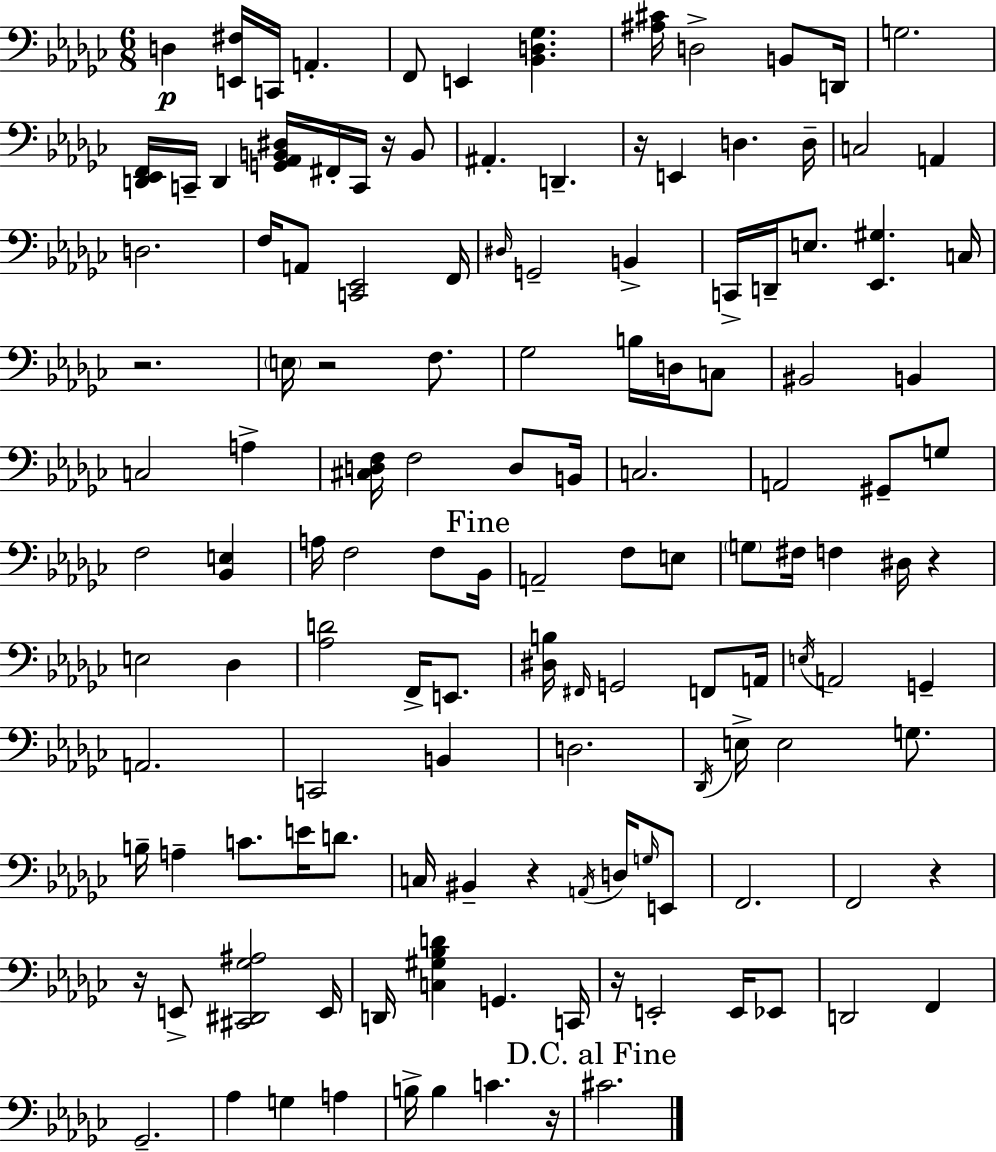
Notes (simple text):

D3/q [E2,F#3]/s C2/s A2/q. F2/e E2/q [Bb2,D3,Gb3]/q. [A#3,C#4]/s D3/h B2/e D2/s G3/h. [D2,Eb2,F2]/s C2/s D2/q [G2,Ab2,B2,D#3]/s F#2/s C2/s R/s B2/e A#2/q. D2/q. R/s E2/q D3/q. D3/s C3/h A2/q D3/h. F3/s A2/e [C2,Eb2]/h F2/s {D#3/s} G2/h B2/q C2/s D2/s E3/e. [Eb2,G#3]/q. C3/s R/h. E3/s R/h F3/e. Gb3/h B3/s D3/s C3/e B#2/h B2/q C3/h A3/q [C#3,D3,F3]/s F3/h D3/e B2/s C3/h. A2/h G#2/e G3/e F3/h [Bb2,E3]/q A3/s F3/h F3/e Bb2/s A2/h F3/e E3/e G3/e F#3/s F3/q D#3/s R/q E3/h Db3/q [Ab3,D4]/h F2/s E2/e. [D#3,B3]/s {F#2/s} G2/h F2/e A2/s {E3/s} A2/h G2/q A2/h. C2/h B2/q D3/h. {Db2/s} E3/s E3/h G3/e. B3/s A3/q C4/e. E4/s D4/e. C3/s B#2/q R/q {A2/s} D3/s {G3/s} E2/e F2/h. F2/h R/q R/s E2/e [C#2,D#2,Gb3,A#3]/h E2/s D2/s [C3,G#3,Bb3,D4]/q G2/q. C2/s R/s E2/h E2/s Eb2/e D2/h F2/q Gb2/h. Ab3/q G3/q A3/q B3/s B3/q C4/q. R/s C#4/h.